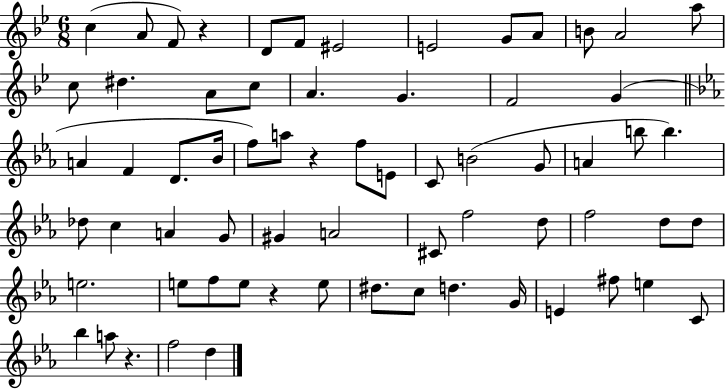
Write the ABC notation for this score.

X:1
T:
M:6/8
L:1/8
K:Bb
(c2 A F) z2 | D F ^E4 | =E4 G A | =B A4 a |
c ^d3 A c | A3 G3 | F4 (G2 ||
K:Eb
=A2 F2 D3/2 B/2 | f) =a z2 f =E | C (=B4 G | =A2 =b =b3) |
_d c2 =A2 G | ^G2 =A4 | ^C f4 d | f4 d d |
=e6 | =e f =e z2 =e | ^d3/2 c =d3 G/2 | =E2 ^f =e2 C |
b2 =a z3 | f4 d2 |]